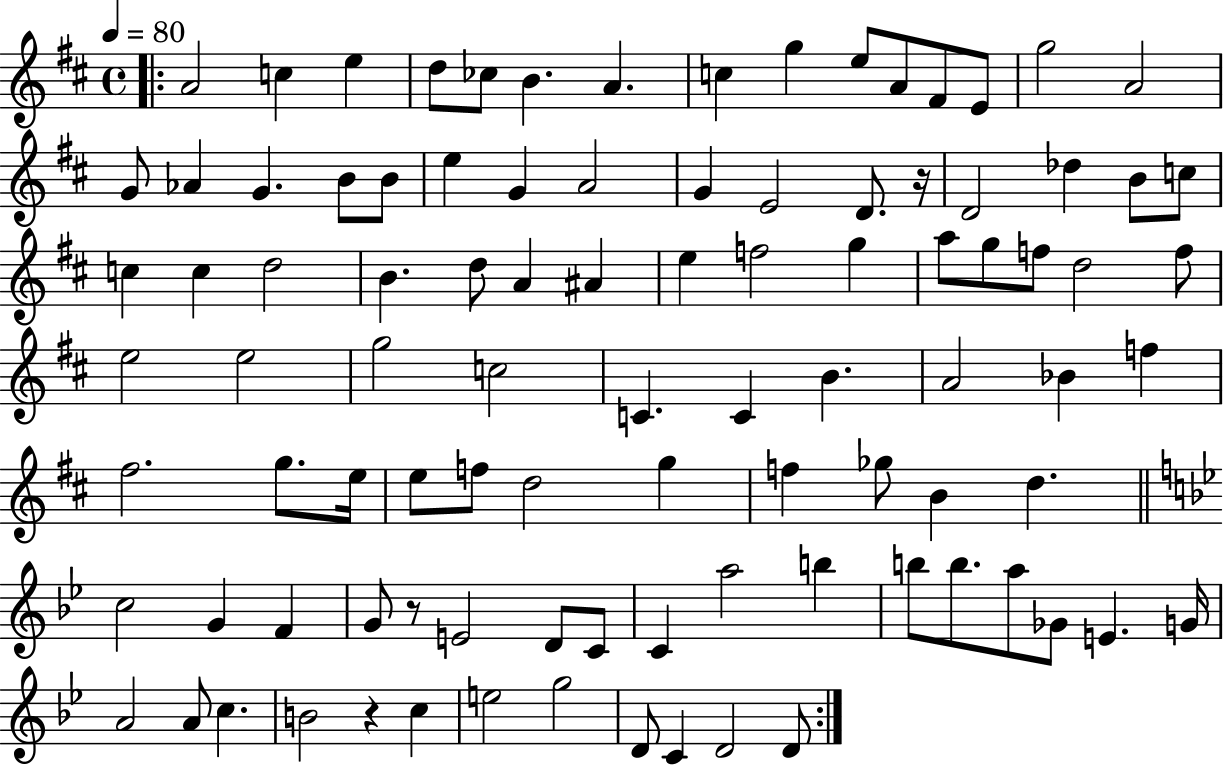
X:1
T:
M:C
L:1/8
Q:1/4=80
K:D
|: A4 =c2 e2 | d _c B3 A3 | =c2 g2 e A F E | g4 A4 |
G _A2 G3 B B | e2 G2 A4 | G2 E4 D3/2 z/2 | D4 _d2 B =c |
=c2 =c2 d4 | B3 d A2 ^A2 | e2 =f4 g2 | a g =f d4 =f |
e4 e4 | g4 =c4 | =C3 =C2 B3 | A4 _B2 =f2 |
f6 g3/2 e/2 | e =f d4 g2 | =f2 _g B2 d3 ||
K:Bb
c4 G2 F2 | G z =E4 D C | C2 a4 =b2 | =b =b3/2 a _G =E3 =G/2 |
A4 A c3 | =B4 z2 c2 | =e4 g4 | D C2 D4 D :|